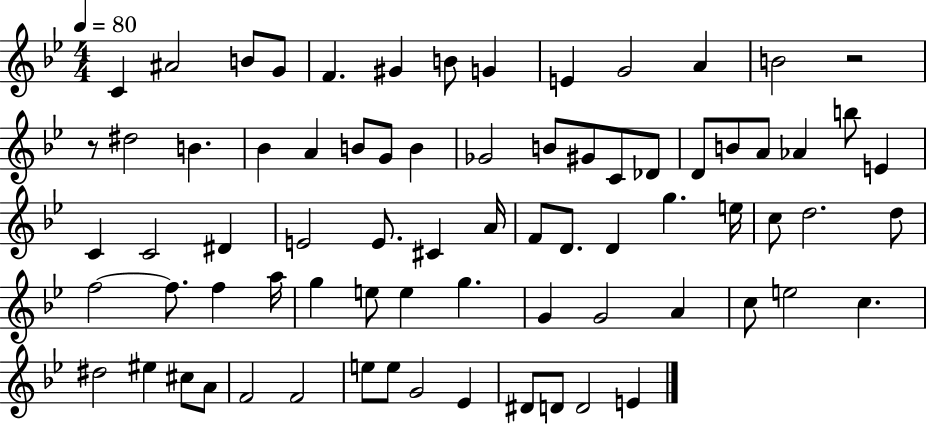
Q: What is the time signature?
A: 4/4